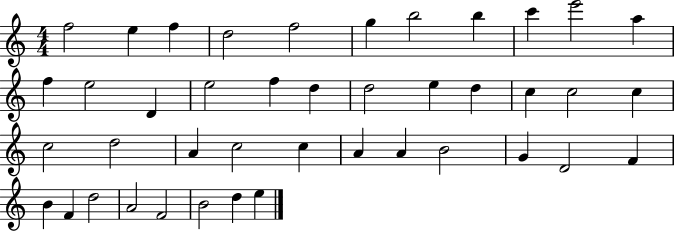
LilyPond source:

{
  \clef treble
  \numericTimeSignature
  \time 4/4
  \key c \major
  f''2 e''4 f''4 | d''2 f''2 | g''4 b''2 b''4 | c'''4 e'''2 a''4 | \break f''4 e''2 d'4 | e''2 f''4 d''4 | d''2 e''4 d''4 | c''4 c''2 c''4 | \break c''2 d''2 | a'4 c''2 c''4 | a'4 a'4 b'2 | g'4 d'2 f'4 | \break b'4 f'4 d''2 | a'2 f'2 | b'2 d''4 e''4 | \bar "|."
}